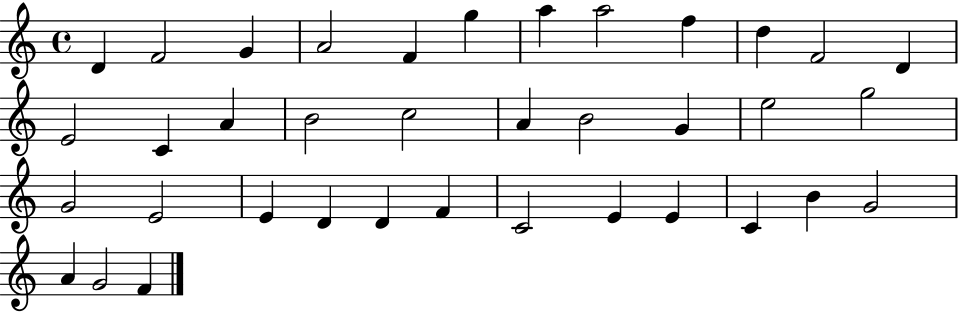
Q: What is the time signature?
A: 4/4